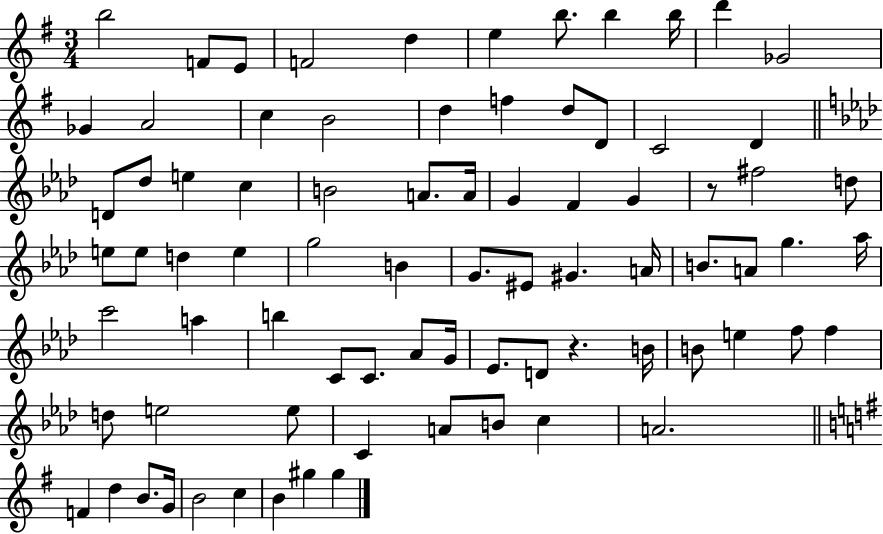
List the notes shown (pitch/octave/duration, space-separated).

B5/h F4/e E4/e F4/h D5/q E5/q B5/e. B5/q B5/s D6/q Gb4/h Gb4/q A4/h C5/q B4/h D5/q F5/q D5/e D4/e C4/h D4/q D4/e Db5/e E5/q C5/q B4/h A4/e. A4/s G4/q F4/q G4/q R/e F#5/h D5/e E5/e E5/e D5/q E5/q G5/h B4/q G4/e. E#4/e G#4/q. A4/s B4/e. A4/e G5/q. Ab5/s C6/h A5/q B5/q C4/e C4/e. Ab4/e G4/s Eb4/e. D4/e R/q. B4/s B4/e E5/q F5/e F5/q D5/e E5/h E5/e C4/q A4/e B4/e C5/q A4/h. F4/q D5/q B4/e. G4/s B4/h C5/q B4/q G#5/q G#5/q